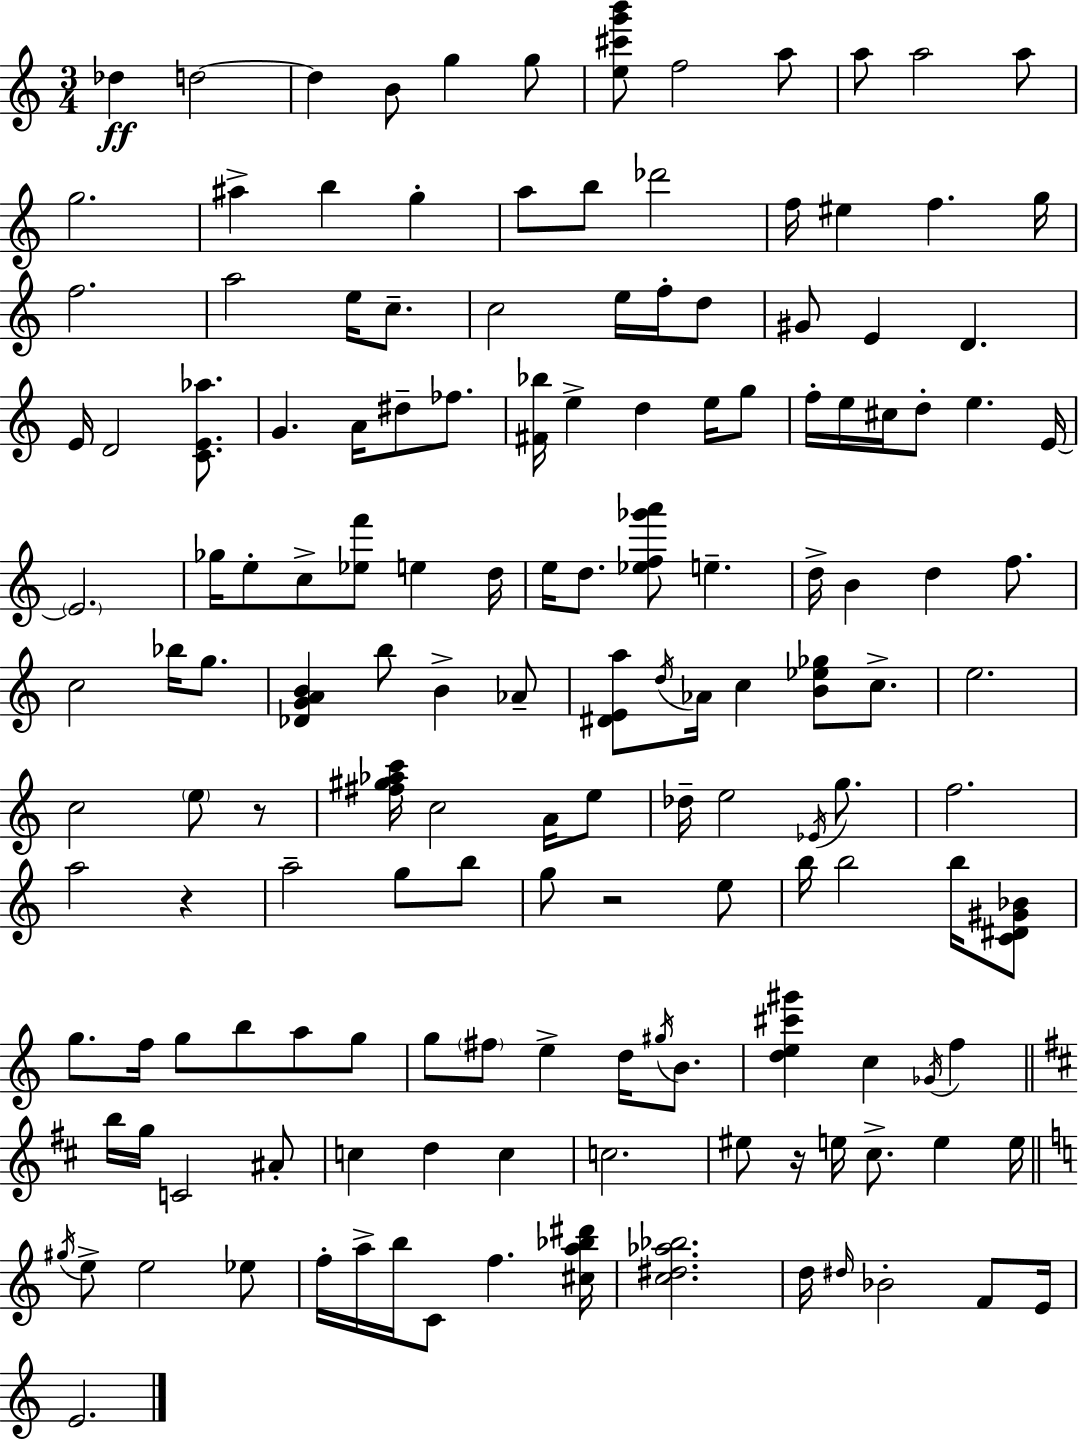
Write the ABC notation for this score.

X:1
T:
M:3/4
L:1/8
K:C
!ff!_d2 =d4- | d2 B g2 g | [e^c'g'b'] f4 a | a a4 a |
g6 | !accent!^a2 b2 .g2 | a b _d'4 | f/2 ^e2 f3 g/2 |
f6 | a4 e/2 !tenuto!c3/2 | c4 e/2 .f/2 d | ^G E2 D3 |
E/2 D4 [CE_a]3/2 | G3 A/2 !tenuto!^d _f3/2 | [^F_b]/2 !accent!e2 d2 e/2 g | .f/2 e/2 ^c/2 .d e3 E/2- |
E6 | _g/2 .e !accent!c [_ef'] =e2 d/2 | e/2 d3/2 [_ef_g'a'] !tenuto!=e3 | !accent!d/2 B2 d2 f3/2 |
c4 _b/2 g3/2 | [_DGAB]2 b !accent!B2 !tenuto!_A | [^DEa] {/=d/2} _A/2 c2 [B_e_g] !accent!c3/2 | e6 |
c4 e z | [^f^g_ac']/2 c4 =A/2 e | !tenuto!_d/2 e4 {/_E/2} g3/2 | f6 |
a4 z2 | !tenuto!a4 g b | g z4 e | b/2 b4 b/2 [C^D^G_B] |
g3/2 f/2 g b a g | g ^f !accent!e2 d/2 {/^g/2} B3/2 | [de^c'^g']2 =c2 {/_G/2} f2 ||
K:D
b/2 g/2 =C4 .^A | =c2 d2 =c2 | =c6 | ^e z/2 =e/2 !accent!c3/2 =e2 =e/2 ||
K:Am
{/^g/2} !accent!e e4 _e | .f/2 !accent!a/2 b/2 C f3 [^ca_b^d']/2 | [c^d_a_b]6 | d/2 {^d/2} ._B4 F E/2 |
E6 |]